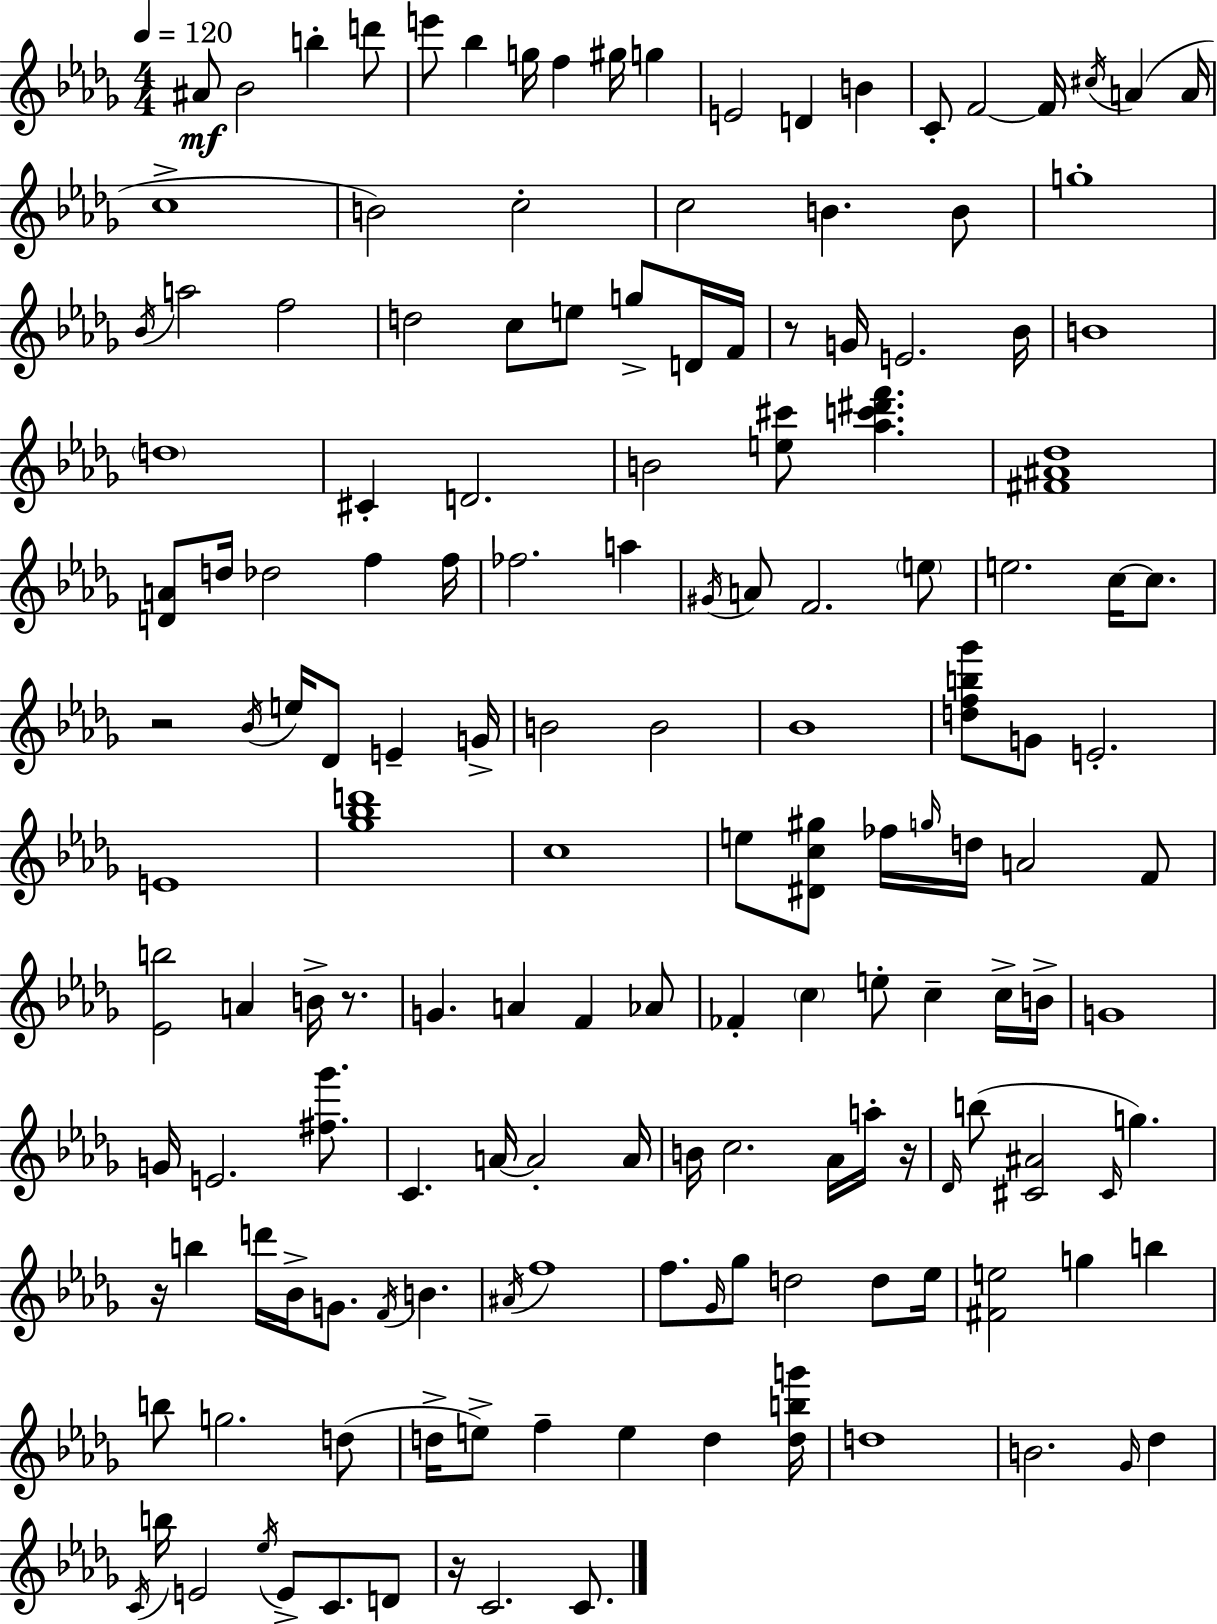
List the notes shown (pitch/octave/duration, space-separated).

A#4/e Bb4/h B5/q D6/e E6/e Bb5/q G5/s F5/q G#5/s G5/q E4/h D4/q B4/q C4/e F4/h F4/s {C#5/s} A4/q A4/s C5/w B4/h C5/h C5/h B4/q. B4/e G5/w {Bb4/s} A5/h F5/h D5/h C5/e E5/e G5/e D4/s F4/s R/e G4/s E4/h. Bb4/s B4/w D5/w C#4/q D4/h. B4/h [E5,C#6]/e [Ab5,C6,D#6,F6]/q. [F#4,A#4,Db5]/w [D4,A4]/e D5/s Db5/h F5/q F5/s Fb5/h. A5/q {G#4/s} A4/e F4/h. E5/e E5/h. C5/s C5/e. R/h {Bb4/s} E5/s Db4/e E4/q G4/s B4/h B4/h Bb4/w [D5,F5,B5,Gb6]/e G4/e E4/h. E4/w [Gb5,Bb5,D6]/w C5/w E5/e [D#4,C5,G#5]/e Fb5/s {G5/s} D5/s A4/h F4/e [Eb4,B5]/h A4/q B4/s R/e. G4/q. A4/q F4/q Ab4/e Fb4/q C5/q E5/e C5/q C5/s B4/s G4/w G4/s E4/h. [F#5,Gb6]/e. C4/q. A4/s A4/h A4/s B4/s C5/h. Ab4/s A5/s R/s {Db4/s} B5/e [C#4,A#4]/h {C#4/s} G5/q. R/s B5/q D6/s Bb4/s G4/e. {F4/s} B4/q. {A#4/s} F5/w F5/e. {Gb4/s} Gb5/e D5/h D5/e Eb5/s [F#4,E5]/h G5/q B5/q B5/e G5/h. D5/e D5/s E5/e F5/q E5/q D5/q [D5,B5,G6]/s D5/w B4/h. {Gb4/s} Db5/q {C4/s} B5/s E4/h {Eb5/s} E4/e C4/e. D4/e R/s C4/h. C4/e.